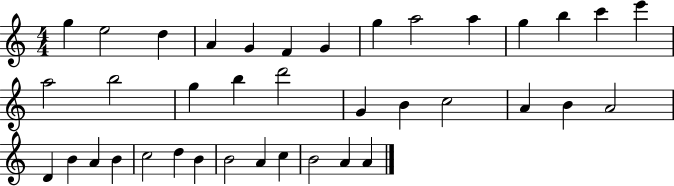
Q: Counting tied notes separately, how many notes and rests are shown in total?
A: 38